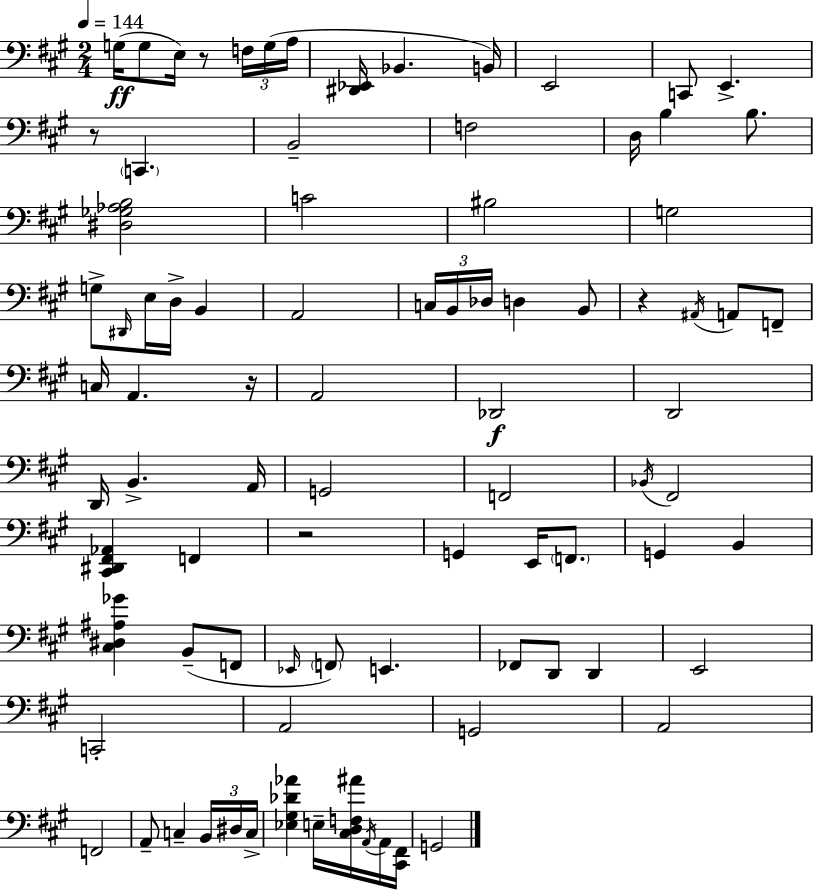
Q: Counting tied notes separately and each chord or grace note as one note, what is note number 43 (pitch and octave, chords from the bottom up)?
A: B2